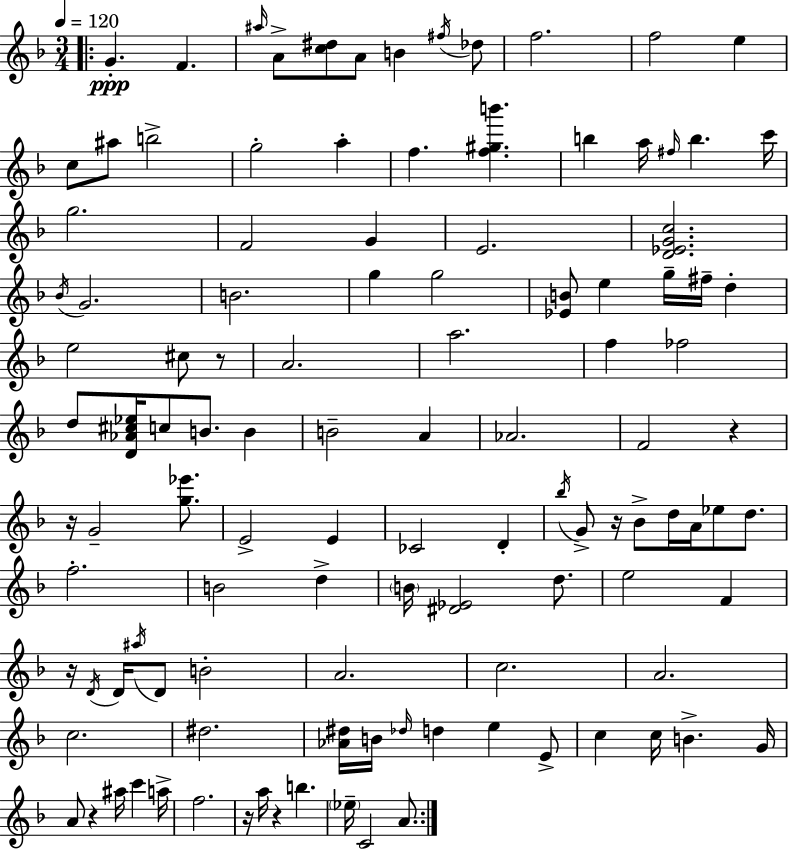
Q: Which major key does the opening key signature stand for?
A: F major